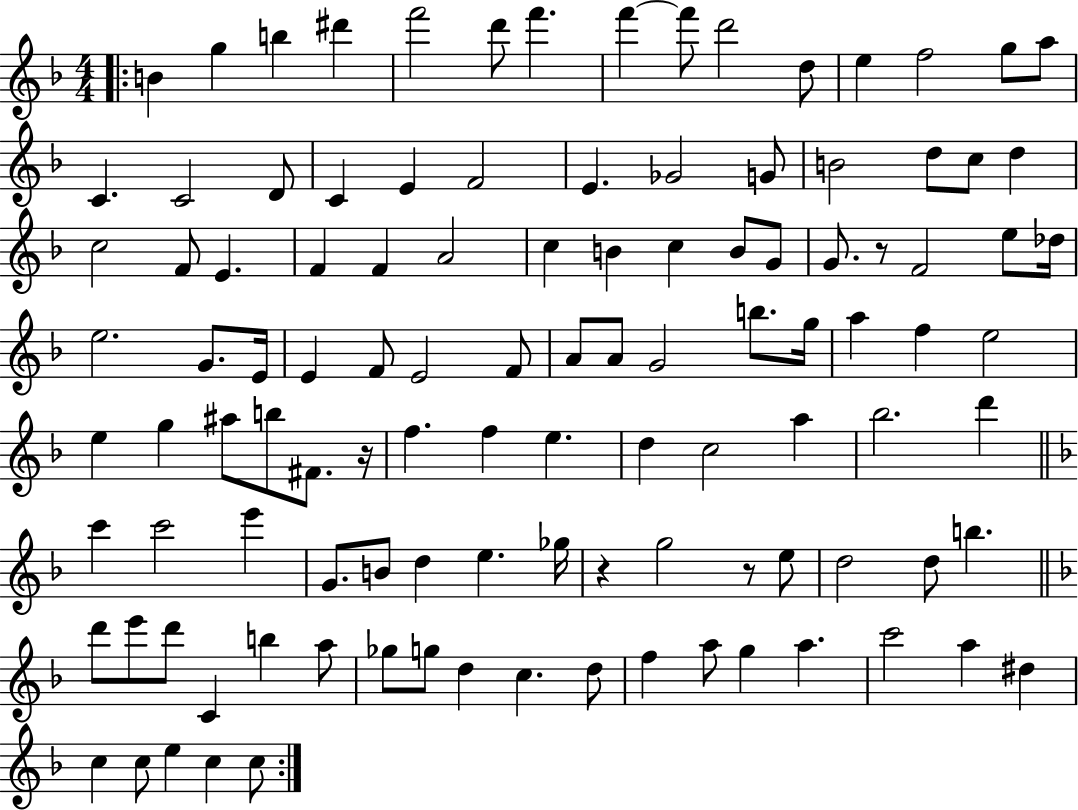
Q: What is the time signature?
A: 4/4